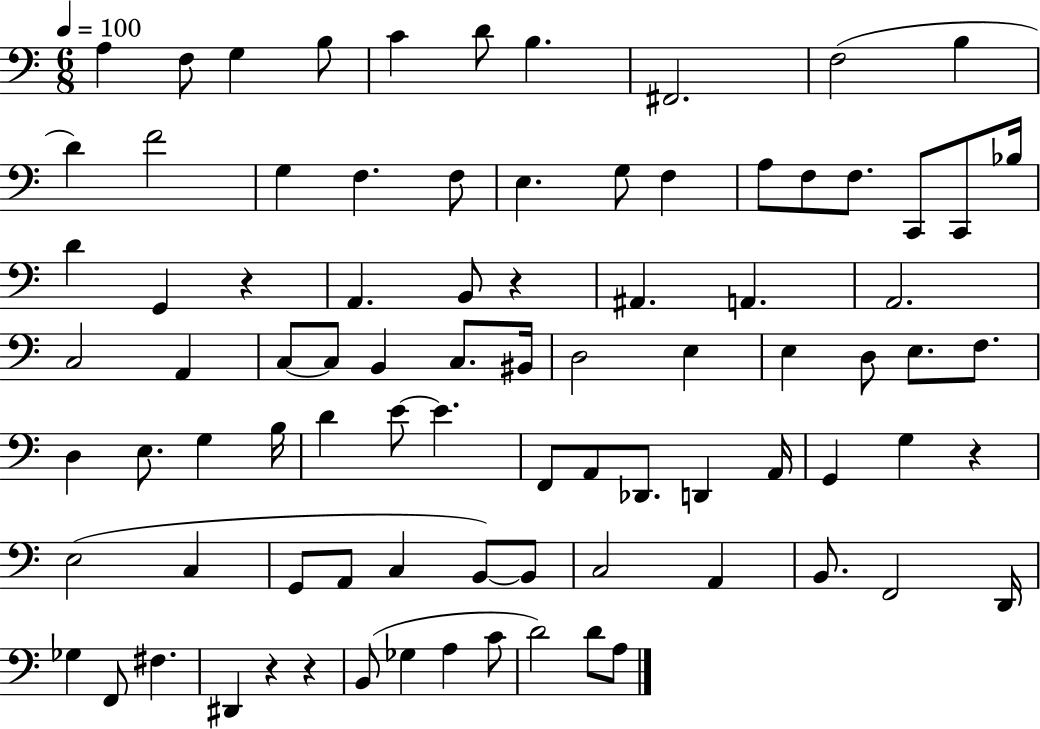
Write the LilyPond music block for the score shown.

{
  \clef bass
  \numericTimeSignature
  \time 6/8
  \key c \major
  \tempo 4 = 100
  a4 f8 g4 b8 | c'4 d'8 b4. | fis,2. | f2( b4 | \break d'4) f'2 | g4 f4. f8 | e4. g8 f4 | a8 f8 f8. c,8 c,8 bes16 | \break d'4 g,4 r4 | a,4. b,8 r4 | ais,4. a,4. | a,2. | \break c2 a,4 | c8~ c8 b,4 c8. bis,16 | d2 e4 | e4 d8 e8. f8. | \break d4 e8. g4 b16 | d'4 e'8~ e'4. | f,8 a,8 des,8. d,4 a,16 | g,4 g4 r4 | \break e2( c4 | g,8 a,8 c4 b,8~) b,8 | c2 a,4 | b,8. f,2 d,16 | \break ges4 f,8 fis4. | dis,4 r4 r4 | b,8( ges4 a4 c'8 | d'2) d'8 a8 | \break \bar "|."
}